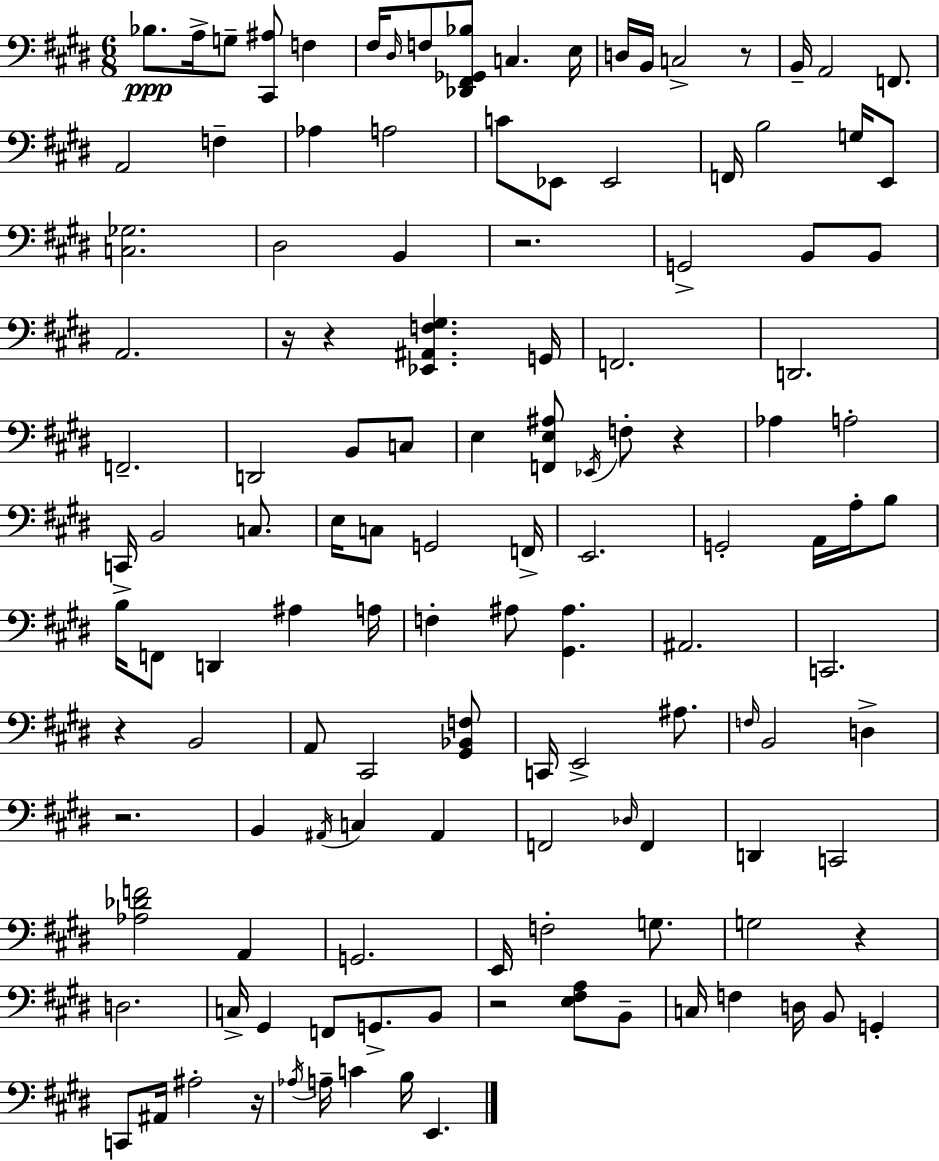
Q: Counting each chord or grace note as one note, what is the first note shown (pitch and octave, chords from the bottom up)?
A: Bb3